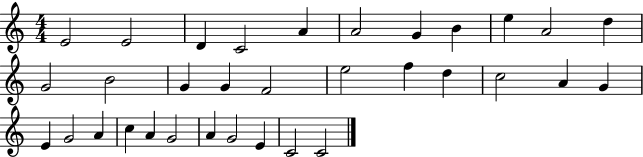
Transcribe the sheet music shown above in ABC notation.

X:1
T:
M:4/4
L:1/8
K:C
E4 E4 | D2 C4 A2 | A4 G2 B2 | e2 A4 d2 |
G4 B4 | G2 G2 F4 | e4 f2 d2 | c4 A2 G2 |
E2 G4 A2 | c2 A2 G4 | A2 G4 E2 | C4 C4 |]